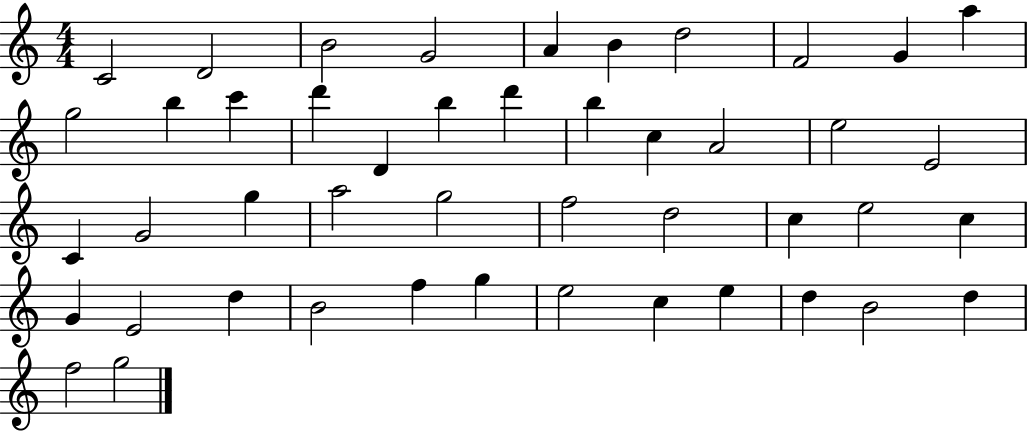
C4/h D4/h B4/h G4/h A4/q B4/q D5/h F4/h G4/q A5/q G5/h B5/q C6/q D6/q D4/q B5/q D6/q B5/q C5/q A4/h E5/h E4/h C4/q G4/h G5/q A5/h G5/h F5/h D5/h C5/q E5/h C5/q G4/q E4/h D5/q B4/h F5/q G5/q E5/h C5/q E5/q D5/q B4/h D5/q F5/h G5/h